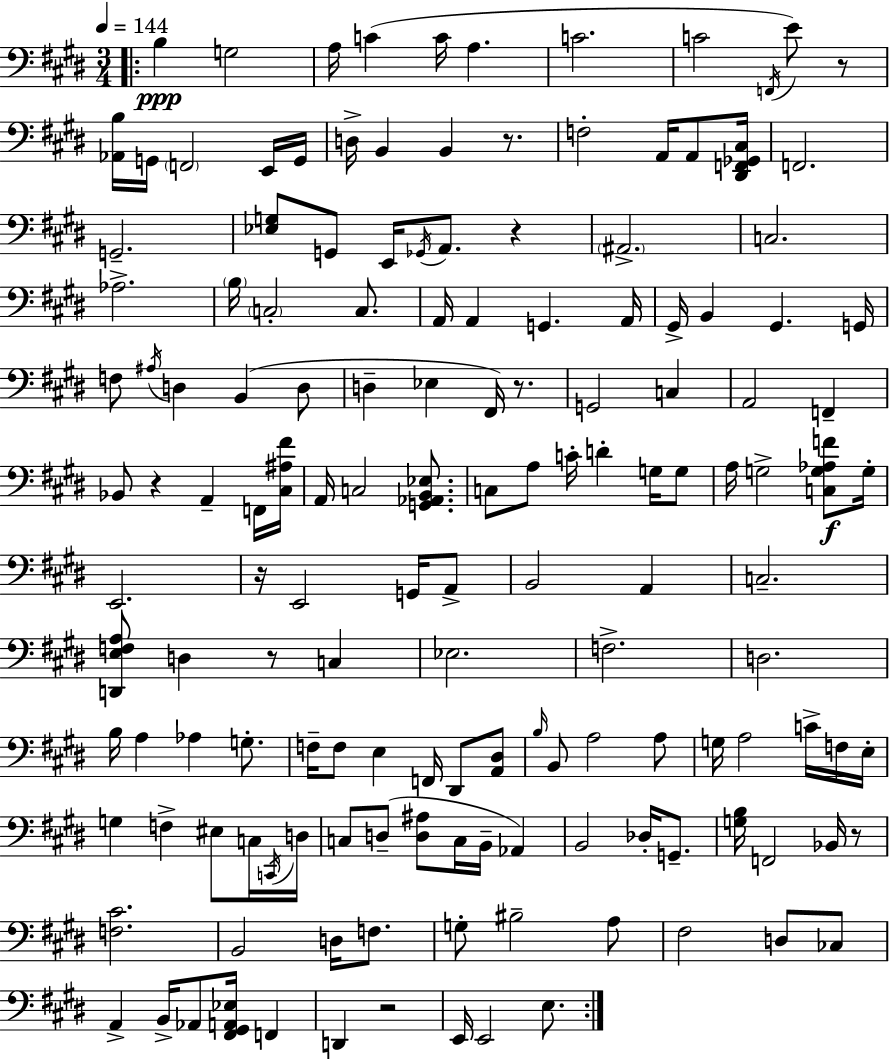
{
  \clef bass
  \numericTimeSignature
  \time 3/4
  \key e \major
  \tempo 4 = 144
  \repeat volta 2 { \bar ".|:" b4\ppp g2 | a16 c'4( c'16 a4. | c'2. | c'2 \acciaccatura { f,16 }) e'8 r8 | \break <aes, b>16 g,16 \parenthesize f,2 e,16 g,16 | d16-> b,4 b,4 r8. | f2-. a,16 a,8 <dis, f, ges, cis>16 | f,2. | \break g,2.-- | <ees g>8 g,8 e,16 \acciaccatura { ges,16 } a,8. r4 | \parenthesize ais,2.-> | c2. | \break aes2.-> | \parenthesize b16 \parenthesize c2-. c8. | a,16 a,4 g,4. a,16 | gis,16-> b,4 gis,4. g,16 | \break f8 \acciaccatura { ais16 } d4 b,4( d8 | d4-- ees4 fis,16) r8. | g,2 c4 | a,2 f,4-- | \break bes,8 r4 a,4-- f,16 <cis ais fis'>16 | a,16 c2 <g, aes, b, ees>8. | c8 a8 c'16-. d'4-. g16 g8 | a16 g2-> <c g aes f'>8\f g16-. | \break e,2. | r16 e,2 g,16 a,8-> | b,2 a,4 | c2.-- | \break <d, e f a>8 d4 r8 c4 | ees2. | f2.-> | d2. | \break b16 a4 aes4 g8.-. | f16-- f8 e4 f,16 dis,8 <a, dis>8 | \grace { b16 } b,8 a2 a8 | g16 a2 c'16-> f16 e16-. | \break g4 f4-> eis8 c16 \acciaccatura { c,16 } d16 | c8 d8--( <d ais>8 c16 b,16-- aes,4) | b,2 des16-. g,8.-- | <g b>16 f,2 bes,16 r8 | \break <f cis'>2. | b,2 d16 f8. | g8-. bis2-- a8 | fis2 d8 ces8 | \break a,4-> b,16-> aes,8 <fis, gis, a, ees>16 f,4 | d,4 r2 | e,16 e,2 e8. | }
}